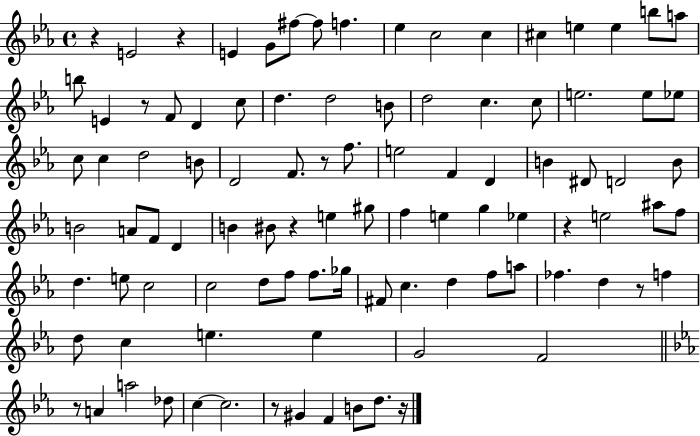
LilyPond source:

{
  \clef treble
  \time 4/4
  \defaultTimeSignature
  \key ees \major
  r4 e'2 r4 | e'4 g'8 fis''8~ fis''8 f''4. | ees''4 c''2 c''4 | cis''4 e''4 e''4 b''8 a''8 | \break b''8 e'4 r8 f'8 d'4 c''8 | d''4. d''2 b'8 | d''2 c''4. c''8 | e''2. e''8 ees''8 | \break c''8 c''4 d''2 b'8 | d'2 f'8. r8 f''8. | e''2 f'4 d'4 | b'4 dis'8 d'2 b'8 | \break b'2 a'8 f'8 d'4 | b'4 bis'8 r4 e''4 gis''8 | f''4 e''4 g''4 ees''4 | r4 e''2 ais''8 f''8 | \break d''4. e''8 c''2 | c''2 d''8 f''8 f''8. ges''16 | fis'8 c''4. d''4 f''8 a''8 | fes''4. d''4 r8 f''4 | \break d''8 c''4 e''4. e''4 | g'2 f'2 | \bar "||" \break \key c \minor r8 a'4 a''2 des''8 | c''4~ c''2. | r8 gis'4 f'4 b'8 d''8. r16 | \bar "|."
}